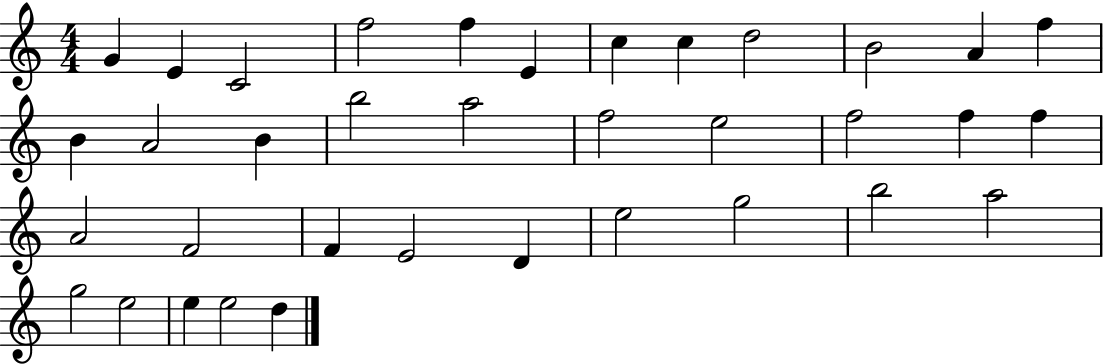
{
  \clef treble
  \numericTimeSignature
  \time 4/4
  \key c \major
  g'4 e'4 c'2 | f''2 f''4 e'4 | c''4 c''4 d''2 | b'2 a'4 f''4 | \break b'4 a'2 b'4 | b''2 a''2 | f''2 e''2 | f''2 f''4 f''4 | \break a'2 f'2 | f'4 e'2 d'4 | e''2 g''2 | b''2 a''2 | \break g''2 e''2 | e''4 e''2 d''4 | \bar "|."
}